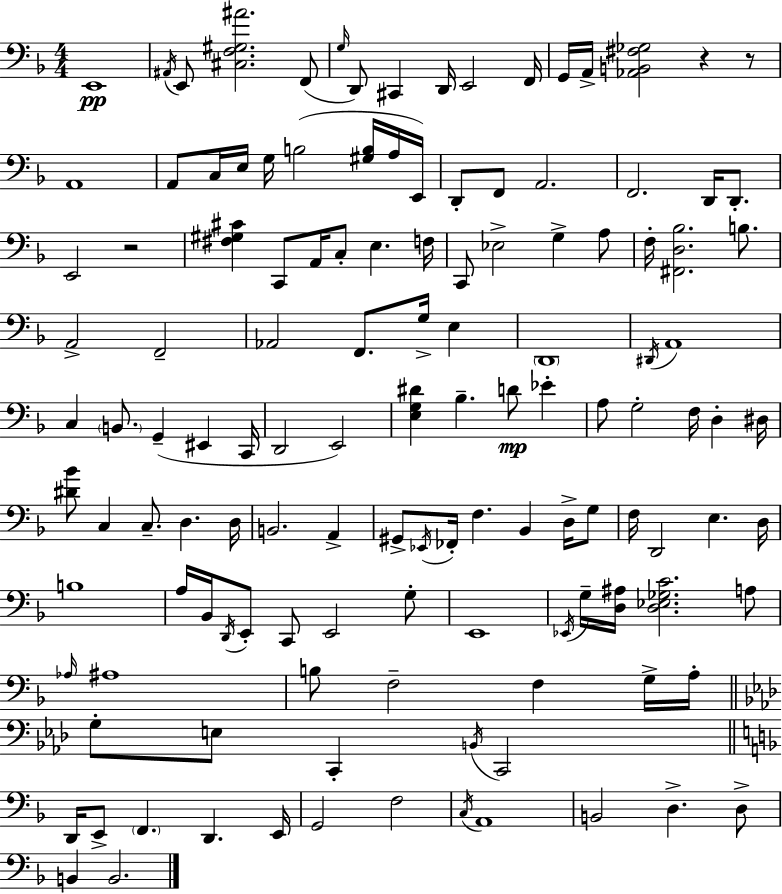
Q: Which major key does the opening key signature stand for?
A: F major